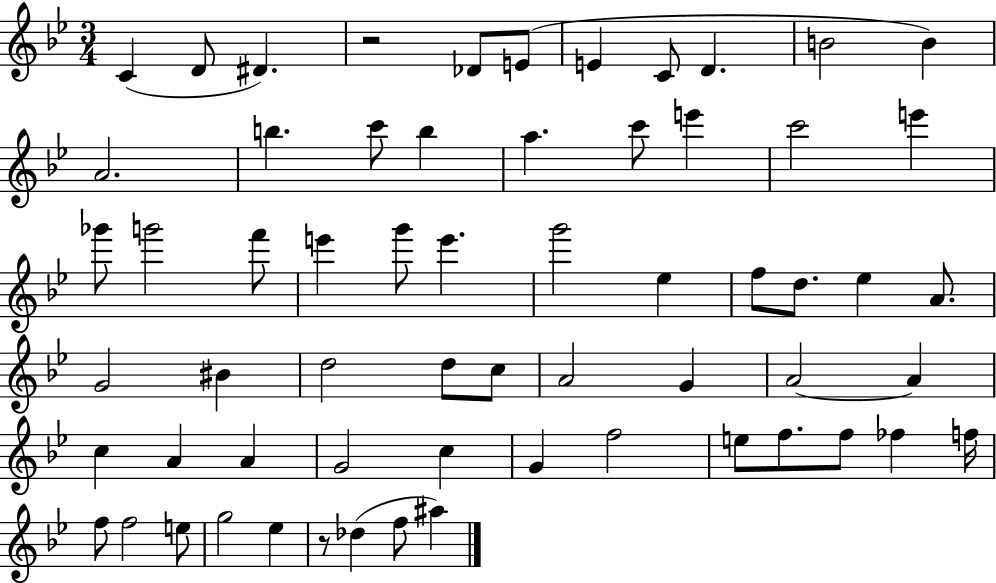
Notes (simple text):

C4/q D4/e D#4/q. R/h Db4/e E4/e E4/q C4/e D4/q. B4/h B4/q A4/h. B5/q. C6/e B5/q A5/q. C6/e E6/q C6/h E6/q Gb6/e G6/h F6/e E6/q G6/e E6/q. G6/h Eb5/q F5/e D5/e. Eb5/q A4/e. G4/h B#4/q D5/h D5/e C5/e A4/h G4/q A4/h A4/q C5/q A4/q A4/q G4/h C5/q G4/q F5/h E5/e F5/e. F5/e Fb5/q F5/s F5/e F5/h E5/e G5/h Eb5/q R/e Db5/q F5/e A#5/q